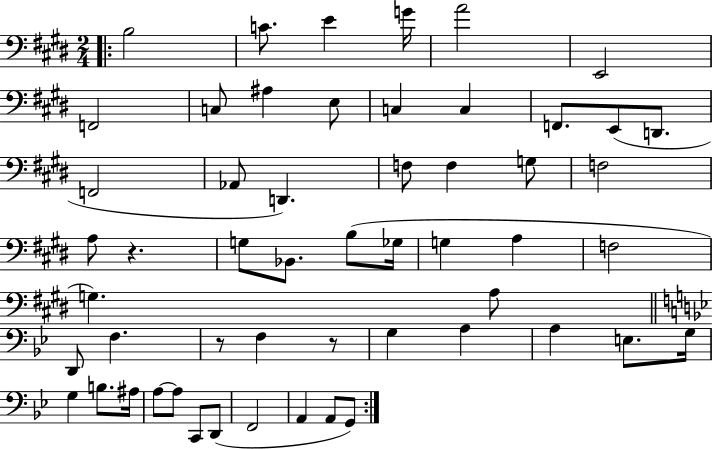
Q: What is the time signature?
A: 2/4